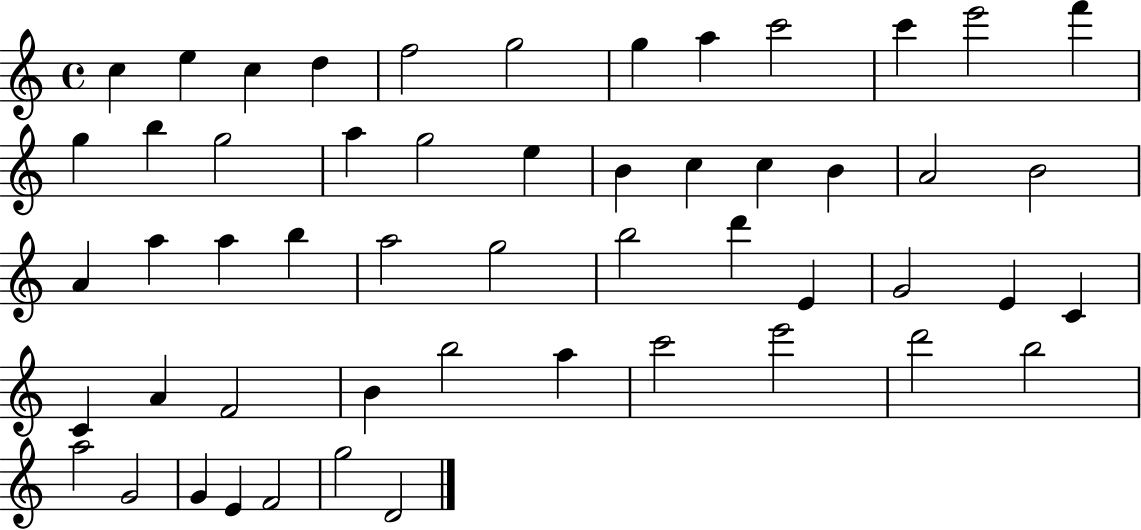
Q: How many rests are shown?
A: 0